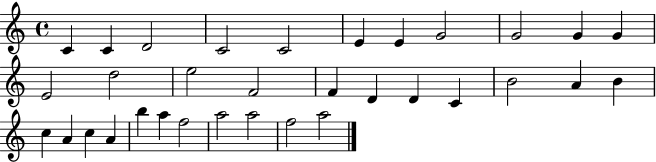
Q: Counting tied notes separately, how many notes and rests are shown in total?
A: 33